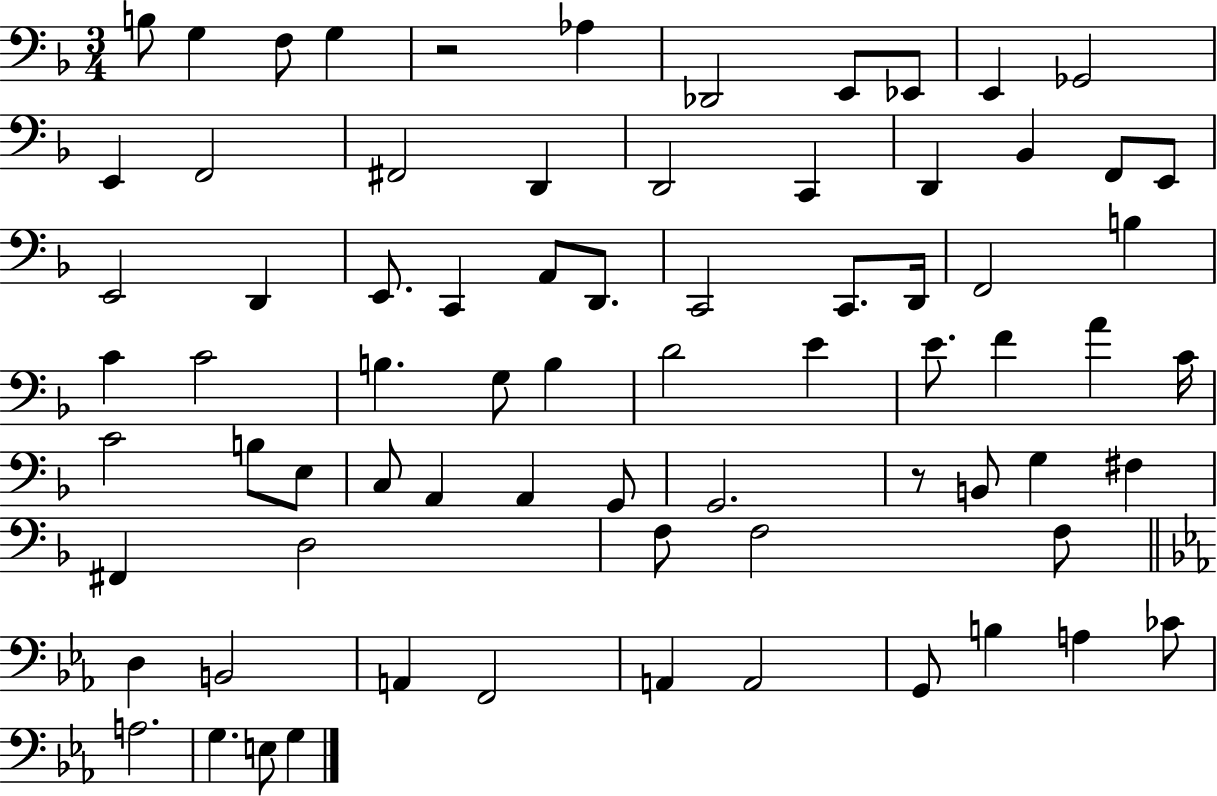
B3/e G3/q F3/e G3/q R/h Ab3/q Db2/h E2/e Eb2/e E2/q Gb2/h E2/q F2/h F#2/h D2/q D2/h C2/q D2/q Bb2/q F2/e E2/e E2/h D2/q E2/e. C2/q A2/e D2/e. C2/h C2/e. D2/s F2/h B3/q C4/q C4/h B3/q. G3/e B3/q D4/h E4/q E4/e. F4/q A4/q C4/s C4/h B3/e E3/e C3/e A2/q A2/q G2/e G2/h. R/e B2/e G3/q F#3/q F#2/q D3/h F3/e F3/h F3/e D3/q B2/h A2/q F2/h A2/q A2/h G2/e B3/q A3/q Cb4/e A3/h. G3/q. E3/e G3/q